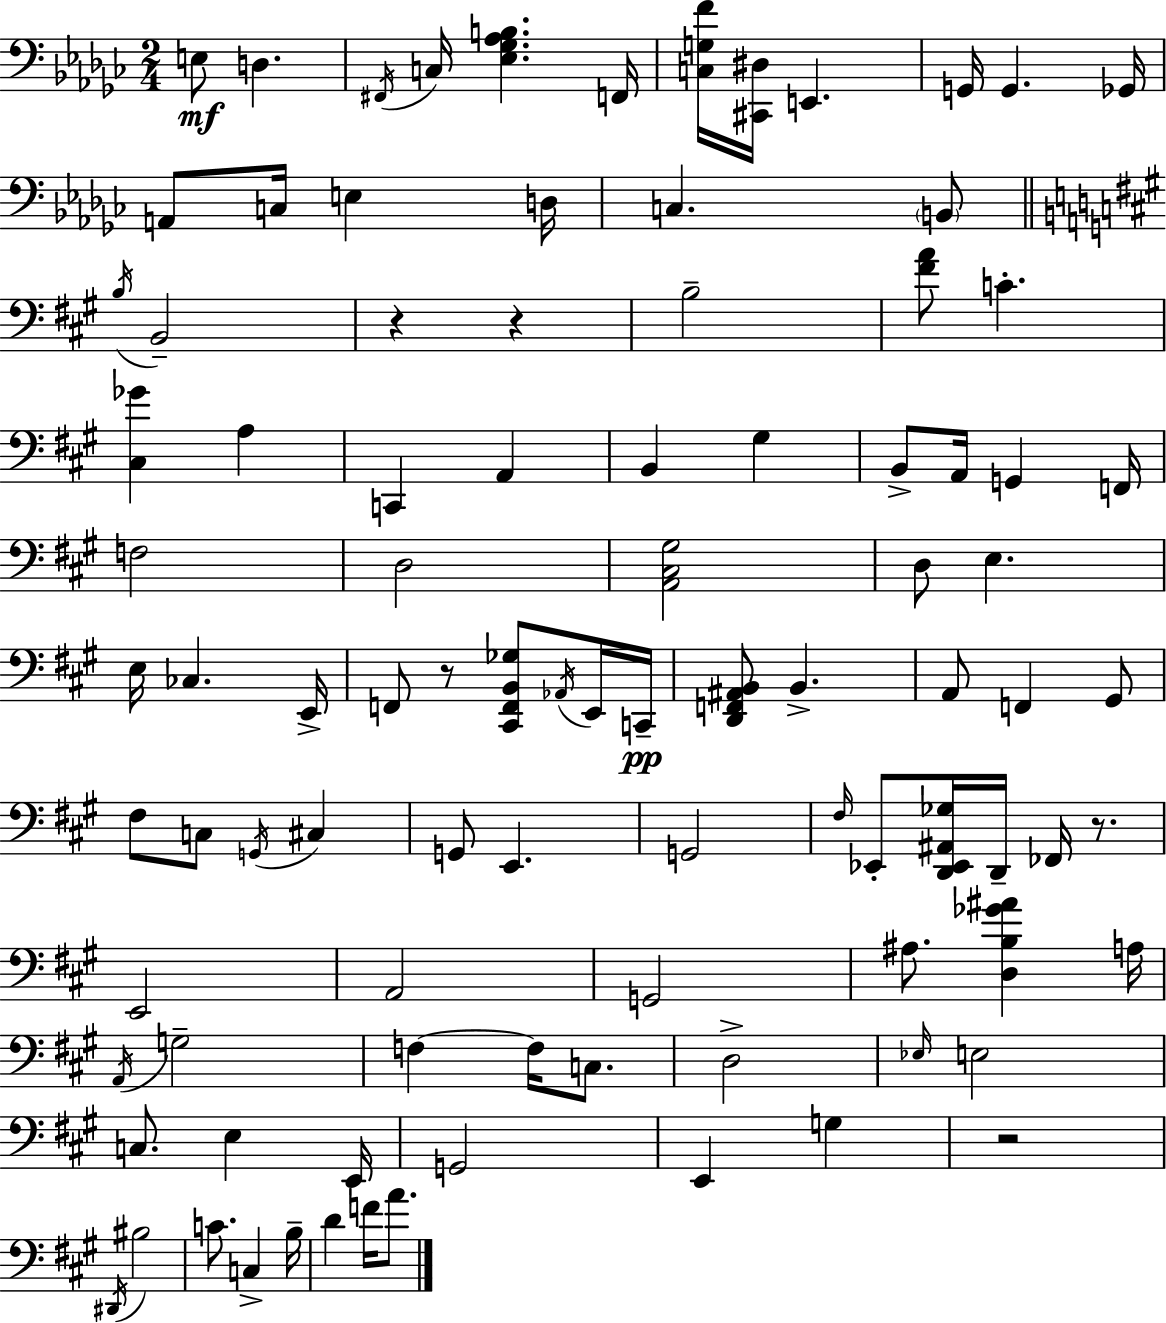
{
  \clef bass
  \numericTimeSignature
  \time 2/4
  \key ees \minor
  e8\mf d4. | \acciaccatura { fis,16 } c16 <ees ges aes b>4. f,16 | <c g f'>16 <cis, dis>16 e,4. | g,16 g,4. ges,16 | \break a,8 c16 e4 d16 | c4. \parenthesize b,8 | \bar "||" \break \key a \major \acciaccatura { b16 } b,2-- | r4 r4 | b2-- | <fis' a'>8 c'4.-. | \break <cis ges'>4 a4 | c,4 a,4 | b,4 gis4 | b,8-> a,16 g,4 f,16 | \break f2 | d2 | <a, cis gis>2 | d8 e4. | \break e16 ces4. e,16-> | f,8 r8 <cis, f, b, ges>8 \acciaccatura { aes,16 } e,16 c,16--\pp | <d, f, ais, b,>8 b,4.-> | a,8 f,4 gis,8 | \break fis8 c8 \acciaccatura { g,16 } cis4 | g,8 e,4. | g,2 | \grace { fis16 } ees,8-. <d, ees, ais, ges>16 d,16-- fes,16 r8. | \break e,2 | a,2 | g,2 | ais8. <d b ges' ais'>4 a16 | \break \acciaccatura { a,16 } g2-- | f4~ f16 c8. | d2-> | \grace { ees16 } e2 | \break c8. e4 e,16 | g,2 | e,4 g4 | r2 | \break \acciaccatura { dis,16 } bis2 | c'8. c4-> b16-- | d'4 f'16 a'8. | \bar "|."
}